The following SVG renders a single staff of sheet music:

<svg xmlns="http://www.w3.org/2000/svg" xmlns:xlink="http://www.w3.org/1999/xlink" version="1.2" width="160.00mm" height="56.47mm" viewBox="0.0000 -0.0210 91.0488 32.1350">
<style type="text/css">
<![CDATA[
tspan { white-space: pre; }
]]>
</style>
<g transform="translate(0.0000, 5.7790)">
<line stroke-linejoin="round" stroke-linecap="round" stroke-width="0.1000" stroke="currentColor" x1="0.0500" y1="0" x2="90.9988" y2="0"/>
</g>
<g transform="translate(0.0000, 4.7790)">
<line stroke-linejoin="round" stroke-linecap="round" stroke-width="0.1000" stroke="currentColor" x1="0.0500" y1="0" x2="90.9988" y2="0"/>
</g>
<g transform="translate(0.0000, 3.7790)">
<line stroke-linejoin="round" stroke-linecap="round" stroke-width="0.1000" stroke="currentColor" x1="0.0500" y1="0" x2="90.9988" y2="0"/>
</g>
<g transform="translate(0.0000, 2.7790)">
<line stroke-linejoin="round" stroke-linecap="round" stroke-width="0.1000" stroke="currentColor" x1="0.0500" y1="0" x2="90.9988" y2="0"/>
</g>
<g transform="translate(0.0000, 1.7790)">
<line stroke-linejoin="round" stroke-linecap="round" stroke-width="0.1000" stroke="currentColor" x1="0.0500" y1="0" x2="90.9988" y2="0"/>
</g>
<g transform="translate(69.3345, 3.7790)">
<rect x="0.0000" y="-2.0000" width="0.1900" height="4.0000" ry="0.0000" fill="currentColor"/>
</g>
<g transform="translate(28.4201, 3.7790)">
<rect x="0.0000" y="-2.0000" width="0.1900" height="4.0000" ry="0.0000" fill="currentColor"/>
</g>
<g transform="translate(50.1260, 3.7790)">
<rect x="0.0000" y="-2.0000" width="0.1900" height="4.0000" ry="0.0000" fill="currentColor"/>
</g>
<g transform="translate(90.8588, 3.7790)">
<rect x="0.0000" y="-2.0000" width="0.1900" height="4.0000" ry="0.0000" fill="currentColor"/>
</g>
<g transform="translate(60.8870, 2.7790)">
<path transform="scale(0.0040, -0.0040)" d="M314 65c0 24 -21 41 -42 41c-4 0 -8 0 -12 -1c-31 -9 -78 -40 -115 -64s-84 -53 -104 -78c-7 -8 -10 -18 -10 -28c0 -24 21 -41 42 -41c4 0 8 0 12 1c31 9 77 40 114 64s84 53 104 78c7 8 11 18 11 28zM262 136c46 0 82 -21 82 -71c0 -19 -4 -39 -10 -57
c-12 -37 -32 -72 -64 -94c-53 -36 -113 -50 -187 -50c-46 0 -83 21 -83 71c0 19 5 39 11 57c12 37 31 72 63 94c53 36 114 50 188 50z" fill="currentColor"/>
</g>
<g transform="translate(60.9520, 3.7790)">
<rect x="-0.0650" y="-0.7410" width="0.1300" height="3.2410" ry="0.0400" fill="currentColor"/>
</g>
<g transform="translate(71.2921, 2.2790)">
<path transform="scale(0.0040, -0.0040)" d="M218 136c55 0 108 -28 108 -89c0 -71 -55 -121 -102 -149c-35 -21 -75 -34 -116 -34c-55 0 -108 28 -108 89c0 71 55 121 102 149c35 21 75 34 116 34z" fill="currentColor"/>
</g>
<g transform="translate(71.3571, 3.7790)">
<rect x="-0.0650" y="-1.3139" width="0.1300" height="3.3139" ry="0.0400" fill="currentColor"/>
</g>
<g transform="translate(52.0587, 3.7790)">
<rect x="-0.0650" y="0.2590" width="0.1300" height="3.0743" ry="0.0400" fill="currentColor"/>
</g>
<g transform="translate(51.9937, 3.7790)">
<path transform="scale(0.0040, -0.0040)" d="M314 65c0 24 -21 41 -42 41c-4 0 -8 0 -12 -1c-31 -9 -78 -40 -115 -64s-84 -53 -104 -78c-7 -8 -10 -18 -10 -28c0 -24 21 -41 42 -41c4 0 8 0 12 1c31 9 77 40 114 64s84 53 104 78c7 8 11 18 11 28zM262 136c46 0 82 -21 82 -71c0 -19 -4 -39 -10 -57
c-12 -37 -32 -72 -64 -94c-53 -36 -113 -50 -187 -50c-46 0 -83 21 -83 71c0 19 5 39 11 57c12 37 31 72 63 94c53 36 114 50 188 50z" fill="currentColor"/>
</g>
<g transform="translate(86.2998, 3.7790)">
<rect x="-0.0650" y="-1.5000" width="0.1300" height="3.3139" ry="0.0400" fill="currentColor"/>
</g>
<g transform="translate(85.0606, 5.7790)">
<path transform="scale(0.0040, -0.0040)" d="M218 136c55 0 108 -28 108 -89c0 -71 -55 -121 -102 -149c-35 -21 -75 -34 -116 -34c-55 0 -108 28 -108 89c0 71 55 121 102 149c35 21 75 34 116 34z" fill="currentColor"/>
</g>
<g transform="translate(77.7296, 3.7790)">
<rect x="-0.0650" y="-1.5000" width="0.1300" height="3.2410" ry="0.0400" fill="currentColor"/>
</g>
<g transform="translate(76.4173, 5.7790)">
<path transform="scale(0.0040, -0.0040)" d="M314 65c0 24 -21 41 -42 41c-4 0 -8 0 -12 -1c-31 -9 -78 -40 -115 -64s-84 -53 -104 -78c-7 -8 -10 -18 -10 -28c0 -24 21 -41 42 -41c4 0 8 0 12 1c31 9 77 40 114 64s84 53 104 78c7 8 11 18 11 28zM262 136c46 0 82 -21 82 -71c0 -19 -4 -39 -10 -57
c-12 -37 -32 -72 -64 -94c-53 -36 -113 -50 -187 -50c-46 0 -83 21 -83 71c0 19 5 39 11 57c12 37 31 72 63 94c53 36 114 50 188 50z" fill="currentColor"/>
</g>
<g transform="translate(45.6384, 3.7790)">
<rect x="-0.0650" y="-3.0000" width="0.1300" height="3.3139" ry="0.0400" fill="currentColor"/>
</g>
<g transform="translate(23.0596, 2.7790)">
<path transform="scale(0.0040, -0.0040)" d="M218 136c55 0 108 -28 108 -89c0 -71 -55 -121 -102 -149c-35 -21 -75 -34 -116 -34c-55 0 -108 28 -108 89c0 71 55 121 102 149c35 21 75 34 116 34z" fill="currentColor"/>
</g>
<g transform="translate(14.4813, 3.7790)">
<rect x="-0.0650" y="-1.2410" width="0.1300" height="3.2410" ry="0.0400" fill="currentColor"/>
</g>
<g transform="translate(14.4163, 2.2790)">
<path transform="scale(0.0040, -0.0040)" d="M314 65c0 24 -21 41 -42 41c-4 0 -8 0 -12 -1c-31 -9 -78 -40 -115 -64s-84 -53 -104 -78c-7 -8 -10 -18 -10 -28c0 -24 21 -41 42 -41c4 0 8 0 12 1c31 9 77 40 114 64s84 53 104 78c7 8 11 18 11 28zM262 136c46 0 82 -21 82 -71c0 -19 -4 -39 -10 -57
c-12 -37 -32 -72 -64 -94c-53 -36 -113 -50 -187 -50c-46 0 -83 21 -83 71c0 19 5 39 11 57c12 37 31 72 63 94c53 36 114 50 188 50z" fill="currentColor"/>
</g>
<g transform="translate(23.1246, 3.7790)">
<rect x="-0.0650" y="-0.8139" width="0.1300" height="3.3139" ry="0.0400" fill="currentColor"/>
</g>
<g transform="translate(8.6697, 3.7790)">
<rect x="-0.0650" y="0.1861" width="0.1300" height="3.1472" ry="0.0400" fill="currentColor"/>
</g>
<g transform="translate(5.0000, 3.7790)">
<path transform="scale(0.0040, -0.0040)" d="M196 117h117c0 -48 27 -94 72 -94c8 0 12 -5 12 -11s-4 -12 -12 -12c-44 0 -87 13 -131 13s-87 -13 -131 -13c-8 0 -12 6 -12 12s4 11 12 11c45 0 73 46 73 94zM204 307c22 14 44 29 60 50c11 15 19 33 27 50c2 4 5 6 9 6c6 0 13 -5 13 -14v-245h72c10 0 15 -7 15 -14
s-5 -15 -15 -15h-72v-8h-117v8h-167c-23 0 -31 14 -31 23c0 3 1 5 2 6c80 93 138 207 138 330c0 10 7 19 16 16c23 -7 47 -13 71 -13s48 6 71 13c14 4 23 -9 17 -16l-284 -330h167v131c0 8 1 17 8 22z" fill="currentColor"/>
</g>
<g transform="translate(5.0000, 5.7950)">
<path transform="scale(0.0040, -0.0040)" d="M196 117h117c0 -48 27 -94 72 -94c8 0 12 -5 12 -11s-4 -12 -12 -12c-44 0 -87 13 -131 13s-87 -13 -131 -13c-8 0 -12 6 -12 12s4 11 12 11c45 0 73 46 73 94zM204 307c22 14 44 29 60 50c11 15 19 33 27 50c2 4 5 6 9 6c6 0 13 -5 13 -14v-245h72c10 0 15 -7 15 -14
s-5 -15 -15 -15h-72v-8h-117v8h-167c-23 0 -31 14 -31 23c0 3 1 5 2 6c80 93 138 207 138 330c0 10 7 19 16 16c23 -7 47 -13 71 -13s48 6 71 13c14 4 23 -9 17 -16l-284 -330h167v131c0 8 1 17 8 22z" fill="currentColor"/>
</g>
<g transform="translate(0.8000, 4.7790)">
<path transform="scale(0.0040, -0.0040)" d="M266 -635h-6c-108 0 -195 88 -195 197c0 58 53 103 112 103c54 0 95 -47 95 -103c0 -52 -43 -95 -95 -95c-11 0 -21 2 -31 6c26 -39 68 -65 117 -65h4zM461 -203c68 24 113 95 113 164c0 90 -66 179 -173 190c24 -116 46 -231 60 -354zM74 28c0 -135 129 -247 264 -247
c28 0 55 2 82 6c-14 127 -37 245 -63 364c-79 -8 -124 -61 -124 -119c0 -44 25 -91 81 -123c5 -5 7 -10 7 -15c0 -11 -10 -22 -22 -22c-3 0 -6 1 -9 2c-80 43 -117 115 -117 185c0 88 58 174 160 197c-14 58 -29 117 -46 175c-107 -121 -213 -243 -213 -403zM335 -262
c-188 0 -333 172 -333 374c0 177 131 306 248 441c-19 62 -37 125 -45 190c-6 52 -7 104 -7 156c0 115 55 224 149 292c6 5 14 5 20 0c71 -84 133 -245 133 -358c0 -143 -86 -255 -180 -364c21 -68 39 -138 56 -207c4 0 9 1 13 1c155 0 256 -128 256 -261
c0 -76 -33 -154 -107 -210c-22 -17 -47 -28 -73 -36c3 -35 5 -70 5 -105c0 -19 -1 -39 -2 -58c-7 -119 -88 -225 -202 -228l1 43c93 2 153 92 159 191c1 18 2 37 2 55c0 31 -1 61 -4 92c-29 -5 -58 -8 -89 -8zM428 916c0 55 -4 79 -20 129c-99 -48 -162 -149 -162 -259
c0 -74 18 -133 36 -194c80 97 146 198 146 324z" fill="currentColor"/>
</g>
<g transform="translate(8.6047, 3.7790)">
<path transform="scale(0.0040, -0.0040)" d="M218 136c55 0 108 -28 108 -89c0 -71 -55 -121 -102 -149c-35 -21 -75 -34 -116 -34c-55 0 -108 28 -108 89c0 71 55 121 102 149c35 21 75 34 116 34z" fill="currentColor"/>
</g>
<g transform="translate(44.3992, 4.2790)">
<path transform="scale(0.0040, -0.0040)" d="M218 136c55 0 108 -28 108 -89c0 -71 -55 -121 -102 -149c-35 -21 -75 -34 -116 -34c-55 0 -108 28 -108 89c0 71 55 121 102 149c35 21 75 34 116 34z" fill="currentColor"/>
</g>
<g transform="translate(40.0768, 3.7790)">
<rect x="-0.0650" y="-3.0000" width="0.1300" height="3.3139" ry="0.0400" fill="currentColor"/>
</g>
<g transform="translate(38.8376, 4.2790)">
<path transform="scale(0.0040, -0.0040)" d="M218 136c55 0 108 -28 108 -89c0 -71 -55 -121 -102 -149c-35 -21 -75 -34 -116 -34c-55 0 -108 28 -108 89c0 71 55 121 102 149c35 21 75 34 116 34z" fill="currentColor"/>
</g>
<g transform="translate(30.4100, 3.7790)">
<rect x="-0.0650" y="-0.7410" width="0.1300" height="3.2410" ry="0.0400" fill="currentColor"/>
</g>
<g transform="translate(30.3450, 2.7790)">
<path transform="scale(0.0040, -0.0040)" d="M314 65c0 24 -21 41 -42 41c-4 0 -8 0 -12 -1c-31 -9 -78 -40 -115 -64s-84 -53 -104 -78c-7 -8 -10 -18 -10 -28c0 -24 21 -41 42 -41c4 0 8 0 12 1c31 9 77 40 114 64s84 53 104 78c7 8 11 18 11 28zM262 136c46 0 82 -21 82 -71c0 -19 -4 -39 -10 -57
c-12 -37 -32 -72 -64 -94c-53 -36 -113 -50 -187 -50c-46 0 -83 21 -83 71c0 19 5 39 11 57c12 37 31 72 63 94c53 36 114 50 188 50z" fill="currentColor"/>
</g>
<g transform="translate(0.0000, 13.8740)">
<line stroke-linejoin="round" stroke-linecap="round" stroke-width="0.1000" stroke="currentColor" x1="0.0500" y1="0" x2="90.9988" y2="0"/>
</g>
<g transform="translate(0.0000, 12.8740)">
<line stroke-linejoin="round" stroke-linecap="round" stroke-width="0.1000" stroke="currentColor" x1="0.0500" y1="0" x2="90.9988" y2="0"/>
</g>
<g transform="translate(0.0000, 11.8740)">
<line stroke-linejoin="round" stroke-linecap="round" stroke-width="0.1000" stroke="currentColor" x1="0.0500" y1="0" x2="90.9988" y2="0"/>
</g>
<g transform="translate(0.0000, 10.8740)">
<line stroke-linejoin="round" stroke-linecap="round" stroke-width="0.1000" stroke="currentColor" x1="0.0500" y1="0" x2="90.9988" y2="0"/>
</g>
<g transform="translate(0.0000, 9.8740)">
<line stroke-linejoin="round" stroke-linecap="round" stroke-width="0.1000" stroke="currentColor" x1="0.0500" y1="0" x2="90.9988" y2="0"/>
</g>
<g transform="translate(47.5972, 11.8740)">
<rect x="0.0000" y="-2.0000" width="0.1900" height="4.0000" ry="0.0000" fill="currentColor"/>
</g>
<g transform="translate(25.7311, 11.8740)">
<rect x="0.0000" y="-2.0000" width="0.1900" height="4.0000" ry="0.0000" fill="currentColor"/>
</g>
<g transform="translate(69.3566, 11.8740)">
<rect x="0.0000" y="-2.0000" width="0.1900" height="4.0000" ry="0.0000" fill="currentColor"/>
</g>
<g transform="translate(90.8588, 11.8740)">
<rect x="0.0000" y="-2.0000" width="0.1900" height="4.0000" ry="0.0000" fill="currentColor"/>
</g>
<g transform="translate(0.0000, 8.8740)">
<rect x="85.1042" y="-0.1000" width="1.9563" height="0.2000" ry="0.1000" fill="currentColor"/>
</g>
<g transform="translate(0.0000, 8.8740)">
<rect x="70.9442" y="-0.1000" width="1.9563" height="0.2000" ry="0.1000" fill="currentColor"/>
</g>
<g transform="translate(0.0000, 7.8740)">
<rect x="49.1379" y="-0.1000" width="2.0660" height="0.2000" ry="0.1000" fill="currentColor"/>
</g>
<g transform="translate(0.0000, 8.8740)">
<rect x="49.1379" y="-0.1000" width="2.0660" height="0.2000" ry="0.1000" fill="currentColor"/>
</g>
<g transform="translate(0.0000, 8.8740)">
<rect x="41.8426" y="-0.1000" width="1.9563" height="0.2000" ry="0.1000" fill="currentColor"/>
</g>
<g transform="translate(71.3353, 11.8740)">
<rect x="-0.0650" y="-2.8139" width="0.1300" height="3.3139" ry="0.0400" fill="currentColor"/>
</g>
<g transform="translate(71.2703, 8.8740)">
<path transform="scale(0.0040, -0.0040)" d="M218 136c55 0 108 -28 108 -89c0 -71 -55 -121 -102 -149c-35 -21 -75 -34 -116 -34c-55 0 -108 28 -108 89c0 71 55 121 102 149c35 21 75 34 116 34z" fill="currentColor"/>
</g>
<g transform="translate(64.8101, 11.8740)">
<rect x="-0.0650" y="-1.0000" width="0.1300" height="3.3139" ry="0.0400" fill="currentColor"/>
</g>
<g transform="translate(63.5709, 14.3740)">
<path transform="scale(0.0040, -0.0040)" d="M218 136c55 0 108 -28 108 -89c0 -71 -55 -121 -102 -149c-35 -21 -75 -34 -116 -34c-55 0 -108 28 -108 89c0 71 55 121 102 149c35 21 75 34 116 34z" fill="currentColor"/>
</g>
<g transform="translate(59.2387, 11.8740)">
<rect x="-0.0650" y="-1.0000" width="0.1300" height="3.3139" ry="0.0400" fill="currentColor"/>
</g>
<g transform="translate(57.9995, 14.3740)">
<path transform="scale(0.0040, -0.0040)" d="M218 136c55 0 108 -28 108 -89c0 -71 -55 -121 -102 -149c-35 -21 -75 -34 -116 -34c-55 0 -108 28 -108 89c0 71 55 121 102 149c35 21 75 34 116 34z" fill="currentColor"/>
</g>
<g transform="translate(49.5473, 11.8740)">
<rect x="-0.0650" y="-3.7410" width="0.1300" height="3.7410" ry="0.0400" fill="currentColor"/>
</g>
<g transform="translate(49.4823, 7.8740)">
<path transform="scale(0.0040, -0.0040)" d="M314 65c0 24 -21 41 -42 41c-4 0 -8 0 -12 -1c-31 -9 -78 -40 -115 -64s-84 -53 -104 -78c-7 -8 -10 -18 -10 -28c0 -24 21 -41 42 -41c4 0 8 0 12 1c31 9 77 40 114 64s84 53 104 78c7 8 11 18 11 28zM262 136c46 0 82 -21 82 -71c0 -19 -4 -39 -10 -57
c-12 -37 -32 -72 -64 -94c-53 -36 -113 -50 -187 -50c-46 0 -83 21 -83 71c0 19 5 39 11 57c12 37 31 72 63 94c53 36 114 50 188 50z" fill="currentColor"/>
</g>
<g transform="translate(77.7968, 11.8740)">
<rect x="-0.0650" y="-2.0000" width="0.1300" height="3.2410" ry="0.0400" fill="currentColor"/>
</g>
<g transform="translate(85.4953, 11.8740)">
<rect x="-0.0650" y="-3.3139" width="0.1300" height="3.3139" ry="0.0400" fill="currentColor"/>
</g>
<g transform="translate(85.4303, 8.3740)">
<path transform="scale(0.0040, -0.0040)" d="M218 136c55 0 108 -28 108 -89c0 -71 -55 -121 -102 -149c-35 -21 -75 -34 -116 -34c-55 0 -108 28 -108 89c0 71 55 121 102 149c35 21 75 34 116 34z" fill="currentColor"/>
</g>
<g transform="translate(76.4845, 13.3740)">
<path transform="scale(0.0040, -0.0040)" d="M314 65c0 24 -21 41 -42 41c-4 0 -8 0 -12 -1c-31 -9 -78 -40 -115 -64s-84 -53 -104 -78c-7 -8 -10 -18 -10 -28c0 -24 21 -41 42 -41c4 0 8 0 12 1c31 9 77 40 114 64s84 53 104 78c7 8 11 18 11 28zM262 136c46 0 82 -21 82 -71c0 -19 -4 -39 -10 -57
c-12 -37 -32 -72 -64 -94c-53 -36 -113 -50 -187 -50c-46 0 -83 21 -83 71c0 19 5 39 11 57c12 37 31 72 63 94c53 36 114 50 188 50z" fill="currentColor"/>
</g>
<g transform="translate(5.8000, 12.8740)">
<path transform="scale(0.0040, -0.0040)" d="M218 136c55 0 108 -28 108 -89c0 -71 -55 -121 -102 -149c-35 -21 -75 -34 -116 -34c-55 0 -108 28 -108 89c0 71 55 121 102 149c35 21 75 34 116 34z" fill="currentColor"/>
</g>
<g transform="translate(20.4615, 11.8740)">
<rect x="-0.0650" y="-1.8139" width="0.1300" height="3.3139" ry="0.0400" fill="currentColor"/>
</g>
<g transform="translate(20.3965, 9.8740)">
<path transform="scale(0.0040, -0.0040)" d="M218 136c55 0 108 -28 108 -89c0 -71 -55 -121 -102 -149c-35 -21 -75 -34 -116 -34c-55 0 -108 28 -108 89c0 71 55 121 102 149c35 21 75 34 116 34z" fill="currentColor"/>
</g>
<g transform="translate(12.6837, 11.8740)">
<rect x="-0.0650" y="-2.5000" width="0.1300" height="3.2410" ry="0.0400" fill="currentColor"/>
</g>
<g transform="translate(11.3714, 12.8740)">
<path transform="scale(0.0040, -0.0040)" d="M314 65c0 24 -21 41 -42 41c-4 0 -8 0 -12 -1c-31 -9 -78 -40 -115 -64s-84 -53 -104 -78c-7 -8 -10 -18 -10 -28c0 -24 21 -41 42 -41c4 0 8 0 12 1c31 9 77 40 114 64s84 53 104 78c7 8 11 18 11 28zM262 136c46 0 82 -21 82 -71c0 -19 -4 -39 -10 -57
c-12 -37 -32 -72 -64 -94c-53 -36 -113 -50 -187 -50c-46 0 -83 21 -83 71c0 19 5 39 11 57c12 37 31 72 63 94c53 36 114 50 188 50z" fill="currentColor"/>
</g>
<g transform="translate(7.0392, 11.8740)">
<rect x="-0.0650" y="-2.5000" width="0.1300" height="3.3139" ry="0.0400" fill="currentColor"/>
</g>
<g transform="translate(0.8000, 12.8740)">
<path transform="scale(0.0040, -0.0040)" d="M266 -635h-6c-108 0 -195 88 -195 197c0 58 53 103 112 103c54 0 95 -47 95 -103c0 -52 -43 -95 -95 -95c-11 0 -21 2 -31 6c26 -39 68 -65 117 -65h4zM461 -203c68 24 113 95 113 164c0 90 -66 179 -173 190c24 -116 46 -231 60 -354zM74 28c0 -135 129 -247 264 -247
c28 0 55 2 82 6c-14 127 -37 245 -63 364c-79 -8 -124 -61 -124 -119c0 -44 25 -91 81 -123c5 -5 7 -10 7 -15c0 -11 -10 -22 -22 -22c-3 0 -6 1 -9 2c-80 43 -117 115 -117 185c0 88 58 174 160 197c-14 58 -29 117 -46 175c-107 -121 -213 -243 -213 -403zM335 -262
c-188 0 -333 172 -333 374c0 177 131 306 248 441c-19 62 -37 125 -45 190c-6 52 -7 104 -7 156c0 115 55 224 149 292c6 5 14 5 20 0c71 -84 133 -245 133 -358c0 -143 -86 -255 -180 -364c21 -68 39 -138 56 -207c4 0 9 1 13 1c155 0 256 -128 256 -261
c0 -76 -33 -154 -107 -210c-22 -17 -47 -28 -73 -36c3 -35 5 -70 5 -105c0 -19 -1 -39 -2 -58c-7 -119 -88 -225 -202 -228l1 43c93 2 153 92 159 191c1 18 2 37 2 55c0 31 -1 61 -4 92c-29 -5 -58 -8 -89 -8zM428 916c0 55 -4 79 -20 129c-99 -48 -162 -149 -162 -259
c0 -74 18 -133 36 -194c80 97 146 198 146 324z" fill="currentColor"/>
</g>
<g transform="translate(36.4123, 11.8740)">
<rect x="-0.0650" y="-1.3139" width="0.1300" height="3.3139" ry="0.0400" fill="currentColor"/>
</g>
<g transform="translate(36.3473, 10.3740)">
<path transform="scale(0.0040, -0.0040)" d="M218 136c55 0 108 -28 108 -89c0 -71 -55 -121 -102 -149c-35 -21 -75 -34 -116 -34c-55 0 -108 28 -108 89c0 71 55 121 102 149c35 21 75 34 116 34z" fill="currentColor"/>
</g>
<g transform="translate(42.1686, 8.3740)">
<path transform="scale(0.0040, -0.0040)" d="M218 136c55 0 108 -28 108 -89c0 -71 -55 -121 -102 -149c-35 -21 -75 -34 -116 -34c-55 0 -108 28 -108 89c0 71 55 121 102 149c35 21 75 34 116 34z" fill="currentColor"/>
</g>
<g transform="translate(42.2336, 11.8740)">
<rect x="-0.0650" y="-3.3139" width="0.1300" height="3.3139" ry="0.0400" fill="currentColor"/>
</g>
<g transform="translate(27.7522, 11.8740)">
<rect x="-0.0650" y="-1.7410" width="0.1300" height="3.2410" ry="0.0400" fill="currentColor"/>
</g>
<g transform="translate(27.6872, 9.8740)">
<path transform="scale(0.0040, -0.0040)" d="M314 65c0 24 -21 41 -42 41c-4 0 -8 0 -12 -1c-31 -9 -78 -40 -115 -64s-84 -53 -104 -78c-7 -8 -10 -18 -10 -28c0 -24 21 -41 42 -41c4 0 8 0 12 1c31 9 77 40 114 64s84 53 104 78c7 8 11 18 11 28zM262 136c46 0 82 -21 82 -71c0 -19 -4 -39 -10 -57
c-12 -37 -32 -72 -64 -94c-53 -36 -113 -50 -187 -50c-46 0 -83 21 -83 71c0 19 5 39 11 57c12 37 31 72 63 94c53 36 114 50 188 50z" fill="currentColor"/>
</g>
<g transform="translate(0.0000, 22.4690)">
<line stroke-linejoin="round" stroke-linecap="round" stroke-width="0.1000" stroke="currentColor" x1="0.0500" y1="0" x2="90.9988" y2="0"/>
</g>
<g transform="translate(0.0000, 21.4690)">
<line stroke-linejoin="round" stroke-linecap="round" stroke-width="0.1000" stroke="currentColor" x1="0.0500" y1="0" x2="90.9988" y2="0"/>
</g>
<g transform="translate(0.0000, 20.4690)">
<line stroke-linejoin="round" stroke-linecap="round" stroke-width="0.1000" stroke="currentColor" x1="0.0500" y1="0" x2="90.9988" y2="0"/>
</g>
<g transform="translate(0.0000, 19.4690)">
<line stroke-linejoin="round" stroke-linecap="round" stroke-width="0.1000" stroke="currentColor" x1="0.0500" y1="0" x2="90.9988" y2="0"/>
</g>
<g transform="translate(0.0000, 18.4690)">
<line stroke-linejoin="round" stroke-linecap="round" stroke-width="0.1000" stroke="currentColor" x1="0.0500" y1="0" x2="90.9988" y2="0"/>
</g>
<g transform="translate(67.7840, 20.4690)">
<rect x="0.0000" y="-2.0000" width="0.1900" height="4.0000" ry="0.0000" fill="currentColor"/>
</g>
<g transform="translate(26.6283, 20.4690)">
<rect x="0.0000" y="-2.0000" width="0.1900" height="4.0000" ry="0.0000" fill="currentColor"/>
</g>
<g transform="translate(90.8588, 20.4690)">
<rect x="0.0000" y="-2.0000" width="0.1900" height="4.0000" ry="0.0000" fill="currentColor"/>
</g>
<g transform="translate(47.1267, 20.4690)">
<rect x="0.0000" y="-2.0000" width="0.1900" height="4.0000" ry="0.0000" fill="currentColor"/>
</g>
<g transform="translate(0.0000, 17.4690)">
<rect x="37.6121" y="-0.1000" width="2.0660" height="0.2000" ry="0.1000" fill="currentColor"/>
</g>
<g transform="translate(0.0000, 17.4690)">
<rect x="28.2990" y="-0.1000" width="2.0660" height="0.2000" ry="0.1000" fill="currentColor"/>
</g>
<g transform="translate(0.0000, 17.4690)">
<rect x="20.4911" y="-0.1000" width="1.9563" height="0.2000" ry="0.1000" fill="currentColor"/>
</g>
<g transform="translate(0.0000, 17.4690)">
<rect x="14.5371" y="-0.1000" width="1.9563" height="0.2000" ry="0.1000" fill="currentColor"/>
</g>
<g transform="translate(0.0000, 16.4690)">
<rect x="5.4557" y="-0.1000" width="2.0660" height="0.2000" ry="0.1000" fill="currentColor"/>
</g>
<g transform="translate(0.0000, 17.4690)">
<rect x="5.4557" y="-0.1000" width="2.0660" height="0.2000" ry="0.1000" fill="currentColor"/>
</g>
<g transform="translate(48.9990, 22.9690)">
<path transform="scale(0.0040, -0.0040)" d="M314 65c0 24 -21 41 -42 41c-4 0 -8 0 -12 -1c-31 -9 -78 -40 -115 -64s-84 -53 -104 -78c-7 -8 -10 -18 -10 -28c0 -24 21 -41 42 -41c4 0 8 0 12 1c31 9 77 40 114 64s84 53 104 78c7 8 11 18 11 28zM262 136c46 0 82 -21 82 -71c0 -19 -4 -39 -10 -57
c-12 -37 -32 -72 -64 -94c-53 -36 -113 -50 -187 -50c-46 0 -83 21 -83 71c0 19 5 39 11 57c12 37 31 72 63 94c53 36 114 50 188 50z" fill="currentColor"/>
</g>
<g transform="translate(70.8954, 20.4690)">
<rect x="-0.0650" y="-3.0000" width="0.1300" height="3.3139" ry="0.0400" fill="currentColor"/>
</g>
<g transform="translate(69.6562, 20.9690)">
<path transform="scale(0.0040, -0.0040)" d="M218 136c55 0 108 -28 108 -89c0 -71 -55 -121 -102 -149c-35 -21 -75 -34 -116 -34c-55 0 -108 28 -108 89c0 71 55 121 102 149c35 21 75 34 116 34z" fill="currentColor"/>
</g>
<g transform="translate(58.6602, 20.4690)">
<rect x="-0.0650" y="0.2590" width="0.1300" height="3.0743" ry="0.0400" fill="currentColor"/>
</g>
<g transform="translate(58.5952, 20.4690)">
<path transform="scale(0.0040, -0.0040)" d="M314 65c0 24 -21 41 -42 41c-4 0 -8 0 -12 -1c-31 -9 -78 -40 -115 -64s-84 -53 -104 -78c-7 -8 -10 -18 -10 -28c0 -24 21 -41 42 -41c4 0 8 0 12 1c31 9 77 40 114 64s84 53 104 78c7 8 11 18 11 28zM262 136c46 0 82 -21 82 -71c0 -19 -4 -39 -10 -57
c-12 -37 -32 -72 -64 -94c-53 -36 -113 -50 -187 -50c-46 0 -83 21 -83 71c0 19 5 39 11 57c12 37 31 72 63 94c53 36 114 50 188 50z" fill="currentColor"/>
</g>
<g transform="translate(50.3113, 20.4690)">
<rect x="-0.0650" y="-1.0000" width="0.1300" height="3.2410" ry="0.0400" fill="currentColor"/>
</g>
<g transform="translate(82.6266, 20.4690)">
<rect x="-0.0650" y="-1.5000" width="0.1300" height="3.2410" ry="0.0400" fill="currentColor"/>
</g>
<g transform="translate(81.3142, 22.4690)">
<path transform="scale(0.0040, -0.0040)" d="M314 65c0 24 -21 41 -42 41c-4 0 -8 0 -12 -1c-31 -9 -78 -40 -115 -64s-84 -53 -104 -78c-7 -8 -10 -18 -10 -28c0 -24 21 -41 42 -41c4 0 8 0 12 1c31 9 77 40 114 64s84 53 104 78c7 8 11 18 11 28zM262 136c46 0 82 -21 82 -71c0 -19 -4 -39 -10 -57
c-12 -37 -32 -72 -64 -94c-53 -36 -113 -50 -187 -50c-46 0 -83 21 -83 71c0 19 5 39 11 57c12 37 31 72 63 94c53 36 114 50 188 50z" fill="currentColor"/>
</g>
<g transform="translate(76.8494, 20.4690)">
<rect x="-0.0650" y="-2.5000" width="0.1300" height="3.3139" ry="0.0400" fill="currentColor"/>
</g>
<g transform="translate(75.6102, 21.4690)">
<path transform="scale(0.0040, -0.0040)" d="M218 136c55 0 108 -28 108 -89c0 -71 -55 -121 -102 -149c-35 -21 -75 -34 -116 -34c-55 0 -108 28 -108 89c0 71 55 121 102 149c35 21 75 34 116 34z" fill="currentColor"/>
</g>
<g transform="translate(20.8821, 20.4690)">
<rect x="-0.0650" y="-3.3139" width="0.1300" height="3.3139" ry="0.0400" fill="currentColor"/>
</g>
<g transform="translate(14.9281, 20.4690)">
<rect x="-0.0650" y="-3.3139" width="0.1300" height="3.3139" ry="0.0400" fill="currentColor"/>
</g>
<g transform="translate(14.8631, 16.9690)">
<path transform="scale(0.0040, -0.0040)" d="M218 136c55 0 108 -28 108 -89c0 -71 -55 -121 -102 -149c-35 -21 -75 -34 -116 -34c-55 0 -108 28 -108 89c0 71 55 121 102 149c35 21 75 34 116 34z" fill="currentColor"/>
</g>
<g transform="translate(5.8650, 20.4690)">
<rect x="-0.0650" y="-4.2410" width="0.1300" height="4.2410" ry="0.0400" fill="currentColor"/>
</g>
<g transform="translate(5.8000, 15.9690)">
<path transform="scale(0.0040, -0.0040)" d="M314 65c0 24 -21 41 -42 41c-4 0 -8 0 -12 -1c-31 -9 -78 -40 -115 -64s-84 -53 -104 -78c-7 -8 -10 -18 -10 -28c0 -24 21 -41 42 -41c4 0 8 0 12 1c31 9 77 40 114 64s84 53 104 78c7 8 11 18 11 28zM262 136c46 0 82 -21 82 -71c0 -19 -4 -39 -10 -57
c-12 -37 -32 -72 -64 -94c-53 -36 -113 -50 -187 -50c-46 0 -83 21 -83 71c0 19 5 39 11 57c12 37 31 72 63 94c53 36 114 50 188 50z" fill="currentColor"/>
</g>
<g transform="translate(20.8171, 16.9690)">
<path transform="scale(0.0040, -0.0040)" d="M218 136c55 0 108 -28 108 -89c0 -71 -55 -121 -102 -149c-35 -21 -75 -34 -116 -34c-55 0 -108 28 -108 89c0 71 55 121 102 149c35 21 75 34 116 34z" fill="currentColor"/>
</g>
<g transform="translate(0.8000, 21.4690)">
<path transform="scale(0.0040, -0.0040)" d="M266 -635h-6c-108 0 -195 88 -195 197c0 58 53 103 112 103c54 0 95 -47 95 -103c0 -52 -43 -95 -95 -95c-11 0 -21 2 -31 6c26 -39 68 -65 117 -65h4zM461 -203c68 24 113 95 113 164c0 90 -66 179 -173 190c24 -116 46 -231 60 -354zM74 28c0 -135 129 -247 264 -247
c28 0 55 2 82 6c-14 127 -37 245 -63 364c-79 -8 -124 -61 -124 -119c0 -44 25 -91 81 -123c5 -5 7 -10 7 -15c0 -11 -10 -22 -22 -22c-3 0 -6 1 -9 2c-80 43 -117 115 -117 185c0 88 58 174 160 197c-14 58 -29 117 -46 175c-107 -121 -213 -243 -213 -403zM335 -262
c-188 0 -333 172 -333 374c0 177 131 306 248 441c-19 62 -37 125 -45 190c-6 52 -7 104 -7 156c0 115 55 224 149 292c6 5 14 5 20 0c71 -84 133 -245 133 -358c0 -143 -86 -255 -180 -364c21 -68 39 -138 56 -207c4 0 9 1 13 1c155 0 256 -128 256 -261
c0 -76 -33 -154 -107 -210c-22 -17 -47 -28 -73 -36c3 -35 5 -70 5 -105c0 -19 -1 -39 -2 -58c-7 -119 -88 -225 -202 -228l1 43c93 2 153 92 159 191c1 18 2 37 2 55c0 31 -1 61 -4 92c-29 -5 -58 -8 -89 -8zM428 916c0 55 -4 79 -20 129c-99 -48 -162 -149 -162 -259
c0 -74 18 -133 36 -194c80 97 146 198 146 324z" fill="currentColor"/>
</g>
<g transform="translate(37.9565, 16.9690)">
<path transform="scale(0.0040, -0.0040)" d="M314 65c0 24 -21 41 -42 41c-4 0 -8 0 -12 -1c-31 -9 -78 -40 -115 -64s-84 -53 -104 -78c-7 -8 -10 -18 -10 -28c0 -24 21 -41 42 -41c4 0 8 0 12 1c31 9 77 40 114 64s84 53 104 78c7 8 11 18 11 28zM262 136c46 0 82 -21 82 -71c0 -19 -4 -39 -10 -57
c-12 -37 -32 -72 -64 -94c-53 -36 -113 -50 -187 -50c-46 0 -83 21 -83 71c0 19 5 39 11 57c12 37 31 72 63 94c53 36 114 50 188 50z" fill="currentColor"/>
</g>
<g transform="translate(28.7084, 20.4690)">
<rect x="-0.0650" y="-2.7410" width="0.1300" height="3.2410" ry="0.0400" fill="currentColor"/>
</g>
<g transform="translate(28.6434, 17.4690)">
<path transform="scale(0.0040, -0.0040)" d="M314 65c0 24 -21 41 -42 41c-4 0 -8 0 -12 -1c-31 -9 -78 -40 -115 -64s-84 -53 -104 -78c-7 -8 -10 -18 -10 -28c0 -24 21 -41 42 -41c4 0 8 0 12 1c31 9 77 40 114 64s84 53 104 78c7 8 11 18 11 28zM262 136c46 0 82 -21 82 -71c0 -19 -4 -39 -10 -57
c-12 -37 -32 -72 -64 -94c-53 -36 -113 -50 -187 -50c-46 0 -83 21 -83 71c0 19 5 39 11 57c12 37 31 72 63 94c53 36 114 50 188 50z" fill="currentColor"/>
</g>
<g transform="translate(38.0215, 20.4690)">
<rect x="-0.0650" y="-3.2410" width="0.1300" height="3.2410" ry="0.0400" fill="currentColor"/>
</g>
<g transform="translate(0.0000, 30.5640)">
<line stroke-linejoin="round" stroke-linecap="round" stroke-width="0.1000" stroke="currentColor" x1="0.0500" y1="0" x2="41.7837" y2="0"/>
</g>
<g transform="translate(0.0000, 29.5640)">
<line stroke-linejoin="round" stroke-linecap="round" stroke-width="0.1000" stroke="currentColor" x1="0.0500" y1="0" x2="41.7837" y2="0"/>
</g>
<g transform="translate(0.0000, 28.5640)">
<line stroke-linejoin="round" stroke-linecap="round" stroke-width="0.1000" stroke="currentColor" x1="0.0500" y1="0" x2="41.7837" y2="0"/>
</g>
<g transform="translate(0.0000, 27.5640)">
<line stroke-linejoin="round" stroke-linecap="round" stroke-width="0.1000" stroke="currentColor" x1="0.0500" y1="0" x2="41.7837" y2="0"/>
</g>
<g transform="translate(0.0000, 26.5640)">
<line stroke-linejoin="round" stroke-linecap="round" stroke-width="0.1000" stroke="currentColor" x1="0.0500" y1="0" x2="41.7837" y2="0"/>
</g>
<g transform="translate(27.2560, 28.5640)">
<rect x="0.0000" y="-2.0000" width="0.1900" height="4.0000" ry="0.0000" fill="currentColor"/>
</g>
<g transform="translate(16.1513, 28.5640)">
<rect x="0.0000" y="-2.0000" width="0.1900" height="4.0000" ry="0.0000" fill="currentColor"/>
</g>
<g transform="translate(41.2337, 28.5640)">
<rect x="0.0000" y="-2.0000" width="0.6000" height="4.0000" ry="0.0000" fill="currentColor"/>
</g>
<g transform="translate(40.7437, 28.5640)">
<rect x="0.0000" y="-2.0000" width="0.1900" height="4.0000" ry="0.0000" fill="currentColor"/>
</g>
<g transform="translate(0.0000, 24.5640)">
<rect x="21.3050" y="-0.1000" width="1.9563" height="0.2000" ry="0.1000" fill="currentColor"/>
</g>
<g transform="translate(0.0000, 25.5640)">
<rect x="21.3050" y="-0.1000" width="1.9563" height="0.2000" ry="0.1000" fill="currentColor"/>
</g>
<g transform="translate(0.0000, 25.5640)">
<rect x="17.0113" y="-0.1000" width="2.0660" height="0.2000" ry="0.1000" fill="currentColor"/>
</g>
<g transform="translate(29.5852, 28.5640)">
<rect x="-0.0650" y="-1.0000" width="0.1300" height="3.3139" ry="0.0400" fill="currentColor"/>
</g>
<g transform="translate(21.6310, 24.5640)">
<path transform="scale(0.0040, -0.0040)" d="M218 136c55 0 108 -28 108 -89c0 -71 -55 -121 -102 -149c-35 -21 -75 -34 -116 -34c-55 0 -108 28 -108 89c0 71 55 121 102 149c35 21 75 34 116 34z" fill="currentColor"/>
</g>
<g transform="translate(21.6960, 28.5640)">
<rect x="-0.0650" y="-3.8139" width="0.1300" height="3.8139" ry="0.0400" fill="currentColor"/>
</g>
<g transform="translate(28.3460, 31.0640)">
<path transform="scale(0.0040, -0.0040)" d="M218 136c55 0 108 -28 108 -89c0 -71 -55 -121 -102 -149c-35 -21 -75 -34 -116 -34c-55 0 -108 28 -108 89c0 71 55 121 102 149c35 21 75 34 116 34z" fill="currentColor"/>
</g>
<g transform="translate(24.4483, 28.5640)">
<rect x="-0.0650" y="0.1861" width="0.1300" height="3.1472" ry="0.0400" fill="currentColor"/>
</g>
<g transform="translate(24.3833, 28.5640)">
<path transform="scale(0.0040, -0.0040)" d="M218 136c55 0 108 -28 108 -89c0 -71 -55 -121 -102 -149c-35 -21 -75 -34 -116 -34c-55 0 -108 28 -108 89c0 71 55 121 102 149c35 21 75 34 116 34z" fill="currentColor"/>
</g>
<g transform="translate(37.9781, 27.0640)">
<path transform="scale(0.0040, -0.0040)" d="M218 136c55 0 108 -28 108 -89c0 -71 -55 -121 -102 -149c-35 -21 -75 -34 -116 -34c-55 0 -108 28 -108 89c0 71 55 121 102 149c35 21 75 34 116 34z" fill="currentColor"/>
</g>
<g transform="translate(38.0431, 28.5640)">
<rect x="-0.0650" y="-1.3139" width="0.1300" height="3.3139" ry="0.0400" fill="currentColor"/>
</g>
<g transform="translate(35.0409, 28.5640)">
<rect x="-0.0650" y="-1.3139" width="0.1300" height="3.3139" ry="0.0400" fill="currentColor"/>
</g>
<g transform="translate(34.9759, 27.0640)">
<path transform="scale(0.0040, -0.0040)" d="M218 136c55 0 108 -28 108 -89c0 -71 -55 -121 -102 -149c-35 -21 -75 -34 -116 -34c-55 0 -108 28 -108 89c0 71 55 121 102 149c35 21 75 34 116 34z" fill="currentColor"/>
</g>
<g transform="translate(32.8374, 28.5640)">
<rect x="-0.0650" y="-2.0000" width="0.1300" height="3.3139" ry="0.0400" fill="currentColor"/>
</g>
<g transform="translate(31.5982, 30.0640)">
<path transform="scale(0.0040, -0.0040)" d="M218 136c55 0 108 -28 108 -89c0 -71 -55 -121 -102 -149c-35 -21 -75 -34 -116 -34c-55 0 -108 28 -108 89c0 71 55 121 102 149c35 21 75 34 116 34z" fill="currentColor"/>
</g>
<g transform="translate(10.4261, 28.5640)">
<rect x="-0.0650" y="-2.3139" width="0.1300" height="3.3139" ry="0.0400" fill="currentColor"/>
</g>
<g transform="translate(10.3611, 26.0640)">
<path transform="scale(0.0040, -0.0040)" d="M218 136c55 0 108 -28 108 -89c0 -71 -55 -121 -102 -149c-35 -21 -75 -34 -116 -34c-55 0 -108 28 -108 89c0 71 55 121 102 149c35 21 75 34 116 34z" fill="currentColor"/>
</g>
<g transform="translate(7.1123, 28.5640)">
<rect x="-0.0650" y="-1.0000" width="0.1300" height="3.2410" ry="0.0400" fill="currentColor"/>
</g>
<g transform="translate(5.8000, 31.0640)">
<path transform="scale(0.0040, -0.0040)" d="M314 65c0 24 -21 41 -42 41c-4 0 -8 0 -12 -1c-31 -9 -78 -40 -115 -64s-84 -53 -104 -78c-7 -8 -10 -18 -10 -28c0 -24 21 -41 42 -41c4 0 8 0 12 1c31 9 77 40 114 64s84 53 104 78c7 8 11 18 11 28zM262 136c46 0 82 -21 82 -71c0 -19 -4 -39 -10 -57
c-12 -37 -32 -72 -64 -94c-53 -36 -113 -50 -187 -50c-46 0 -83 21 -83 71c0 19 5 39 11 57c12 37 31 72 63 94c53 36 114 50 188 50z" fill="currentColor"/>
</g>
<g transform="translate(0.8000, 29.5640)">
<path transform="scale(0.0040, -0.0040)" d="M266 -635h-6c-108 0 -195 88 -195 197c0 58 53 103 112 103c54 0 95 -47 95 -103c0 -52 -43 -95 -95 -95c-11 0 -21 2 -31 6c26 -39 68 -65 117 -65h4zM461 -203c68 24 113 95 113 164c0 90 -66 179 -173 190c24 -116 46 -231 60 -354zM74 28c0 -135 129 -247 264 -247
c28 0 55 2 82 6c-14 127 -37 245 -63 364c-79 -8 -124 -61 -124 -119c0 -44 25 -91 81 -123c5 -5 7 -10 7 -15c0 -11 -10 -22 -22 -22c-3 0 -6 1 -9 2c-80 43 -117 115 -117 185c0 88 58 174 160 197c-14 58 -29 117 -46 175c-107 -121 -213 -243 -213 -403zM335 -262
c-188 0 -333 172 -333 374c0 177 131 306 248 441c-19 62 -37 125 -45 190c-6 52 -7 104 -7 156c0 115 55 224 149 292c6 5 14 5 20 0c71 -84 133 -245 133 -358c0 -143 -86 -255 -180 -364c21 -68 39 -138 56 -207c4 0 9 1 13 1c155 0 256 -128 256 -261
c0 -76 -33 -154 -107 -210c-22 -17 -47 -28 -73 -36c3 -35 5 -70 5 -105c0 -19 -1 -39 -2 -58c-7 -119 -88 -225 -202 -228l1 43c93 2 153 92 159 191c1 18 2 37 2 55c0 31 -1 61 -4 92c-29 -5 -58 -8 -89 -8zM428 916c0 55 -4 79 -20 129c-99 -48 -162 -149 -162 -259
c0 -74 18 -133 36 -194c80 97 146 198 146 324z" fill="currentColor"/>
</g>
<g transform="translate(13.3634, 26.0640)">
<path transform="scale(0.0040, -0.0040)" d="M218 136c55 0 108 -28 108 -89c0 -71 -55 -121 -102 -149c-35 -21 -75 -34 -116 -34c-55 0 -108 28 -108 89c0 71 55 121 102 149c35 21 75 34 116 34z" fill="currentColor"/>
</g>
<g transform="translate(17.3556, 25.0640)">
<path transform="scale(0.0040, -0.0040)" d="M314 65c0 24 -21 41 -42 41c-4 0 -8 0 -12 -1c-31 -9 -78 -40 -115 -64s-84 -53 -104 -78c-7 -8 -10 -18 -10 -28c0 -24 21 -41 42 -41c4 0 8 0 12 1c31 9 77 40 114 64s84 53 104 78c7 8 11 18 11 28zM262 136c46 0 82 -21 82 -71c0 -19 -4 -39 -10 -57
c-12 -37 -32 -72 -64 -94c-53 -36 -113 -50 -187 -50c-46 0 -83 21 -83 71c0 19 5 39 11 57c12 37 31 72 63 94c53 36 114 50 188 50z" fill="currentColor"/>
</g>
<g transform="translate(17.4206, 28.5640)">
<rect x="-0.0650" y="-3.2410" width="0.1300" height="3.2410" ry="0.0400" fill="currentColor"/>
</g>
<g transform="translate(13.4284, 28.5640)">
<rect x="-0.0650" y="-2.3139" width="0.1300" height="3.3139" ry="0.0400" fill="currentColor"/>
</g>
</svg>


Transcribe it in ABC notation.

X:1
T:
M:4/4
L:1/8
K:C
B2 e4 d2 | d4 A2 A2 | B4 d4 | e2 E4 E2 |
G2 G4 f2 | f4 e2 b2 | c'4 D2 D2 | a2 F4 b2 |
d'4 b2 b2 | a4 b4 | D4 B4 | A2 G2 E4 |
D4 g2 g2 | b4 c'2 B2 | D2 F2 e2 e2 |]